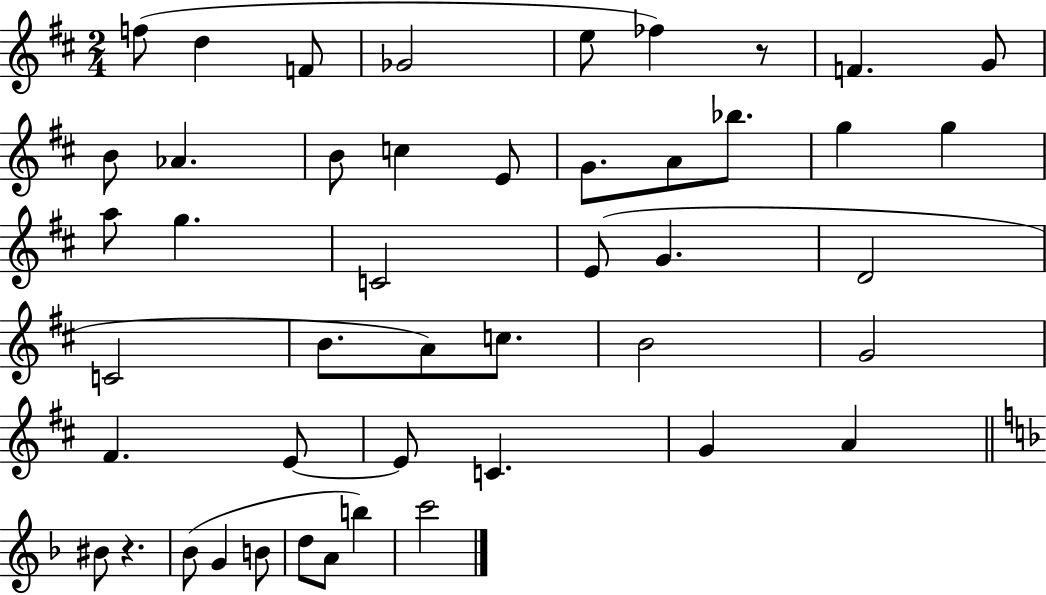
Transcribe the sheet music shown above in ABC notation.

X:1
T:
M:2/4
L:1/8
K:D
(=f d2 =F | _G4 | e _f2) z | =F3 G |
B _A3 | B =c2 E | G3/2 A _b3/2 | g2 g2 |
a g3 | =C4 | (E G3 | D4 |
=C4 | B3/2 A) =c3/2 | B4 | G4 |
F3 E- | E =C3 | G2 A2 ||
K:F
^B z3 | (B G2 =B | d A =b2) | c'4 |]